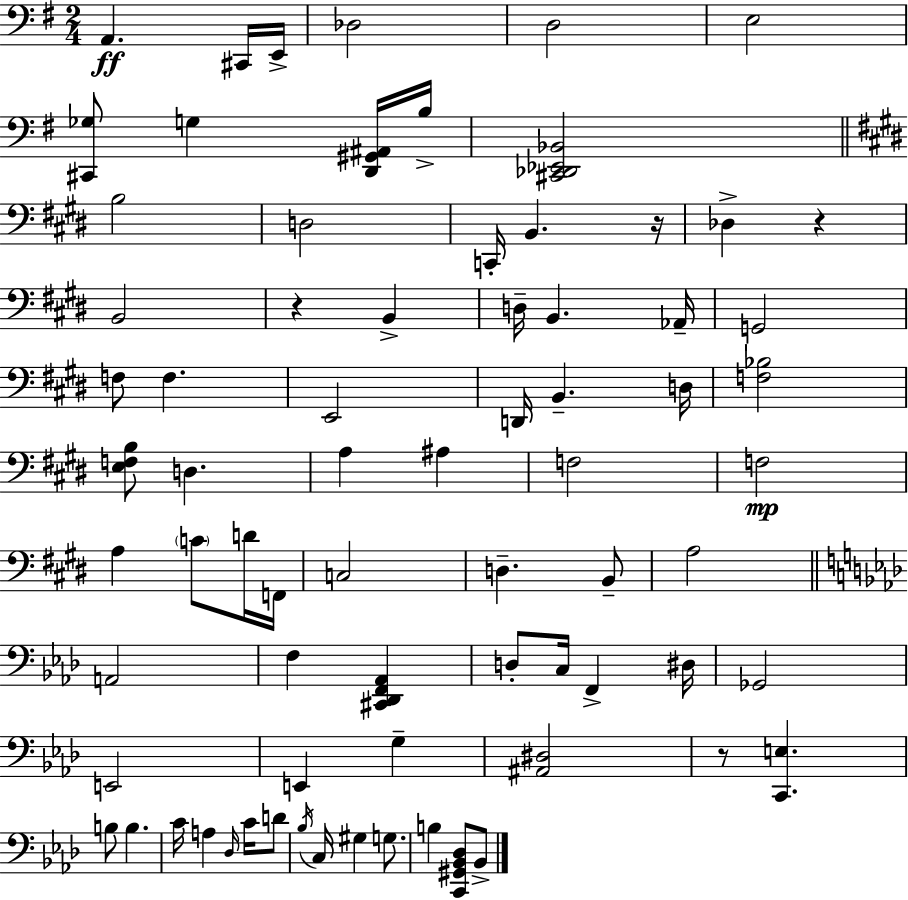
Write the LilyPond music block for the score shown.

{
  \clef bass
  \numericTimeSignature
  \time 2/4
  \key g \major
  a,4.\ff cis,16 e,16-> | des2 | d2 | e2 | \break <cis, ges>8 g4 <d, gis, ais,>16 b16-> | <cis, des, ees, bes,>2 | \bar "||" \break \key e \major b2 | d2 | c,16-. b,4. r16 | des4-> r4 | \break b,2 | r4 b,4-> | d16-- b,4. aes,16-- | g,2 | \break f8 f4. | e,2 | d,16 b,4.-- d16 | <f bes>2 | \break <e f b>8 d4. | a4 ais4 | f2 | f2\mp | \break a4 \parenthesize c'8 d'16 f,16 | c2 | d4.-- b,8-- | a2 | \break \bar "||" \break \key f \minor a,2 | f4 <cis, des, f, aes,>4 | d8-. c16 f,4-> dis16 | ges,2 | \break e,2 | e,4 g4-- | <ais, dis>2 | r8 <c, e>4. | \break b8 b4. | c'16 a4 \grace { des16 } c'16 d'8 | \acciaccatura { bes16 } c16 gis4 g8. | b4 <c, gis, bes, des>8 bes,8-> | \break \bar "|."
}